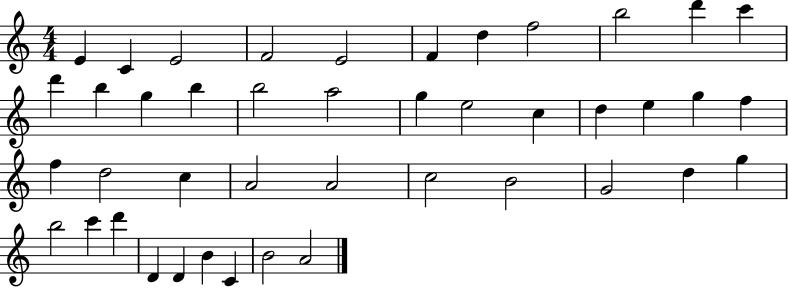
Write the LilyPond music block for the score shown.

{
  \clef treble
  \numericTimeSignature
  \time 4/4
  \key c \major
  e'4 c'4 e'2 | f'2 e'2 | f'4 d''4 f''2 | b''2 d'''4 c'''4 | \break d'''4 b''4 g''4 b''4 | b''2 a''2 | g''4 e''2 c''4 | d''4 e''4 g''4 f''4 | \break f''4 d''2 c''4 | a'2 a'2 | c''2 b'2 | g'2 d''4 g''4 | \break b''2 c'''4 d'''4 | d'4 d'4 b'4 c'4 | b'2 a'2 | \bar "|."
}